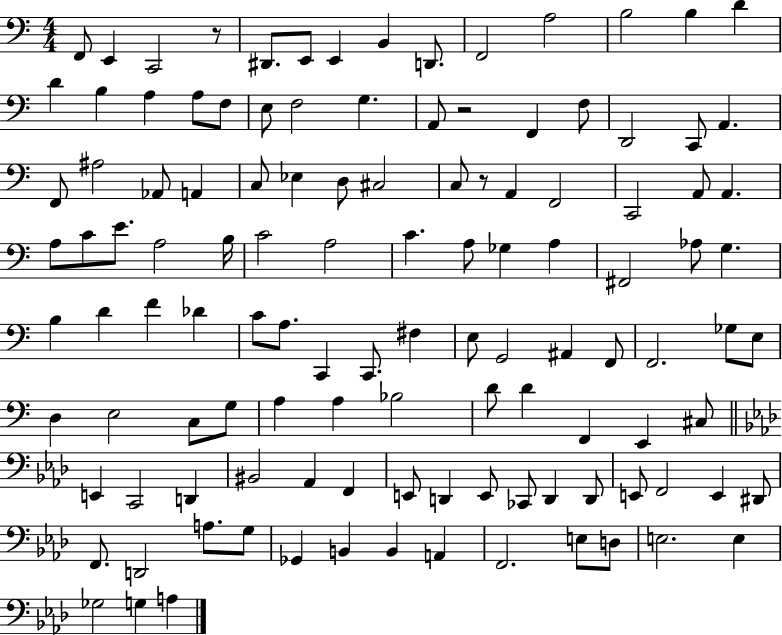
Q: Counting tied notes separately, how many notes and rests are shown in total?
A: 118